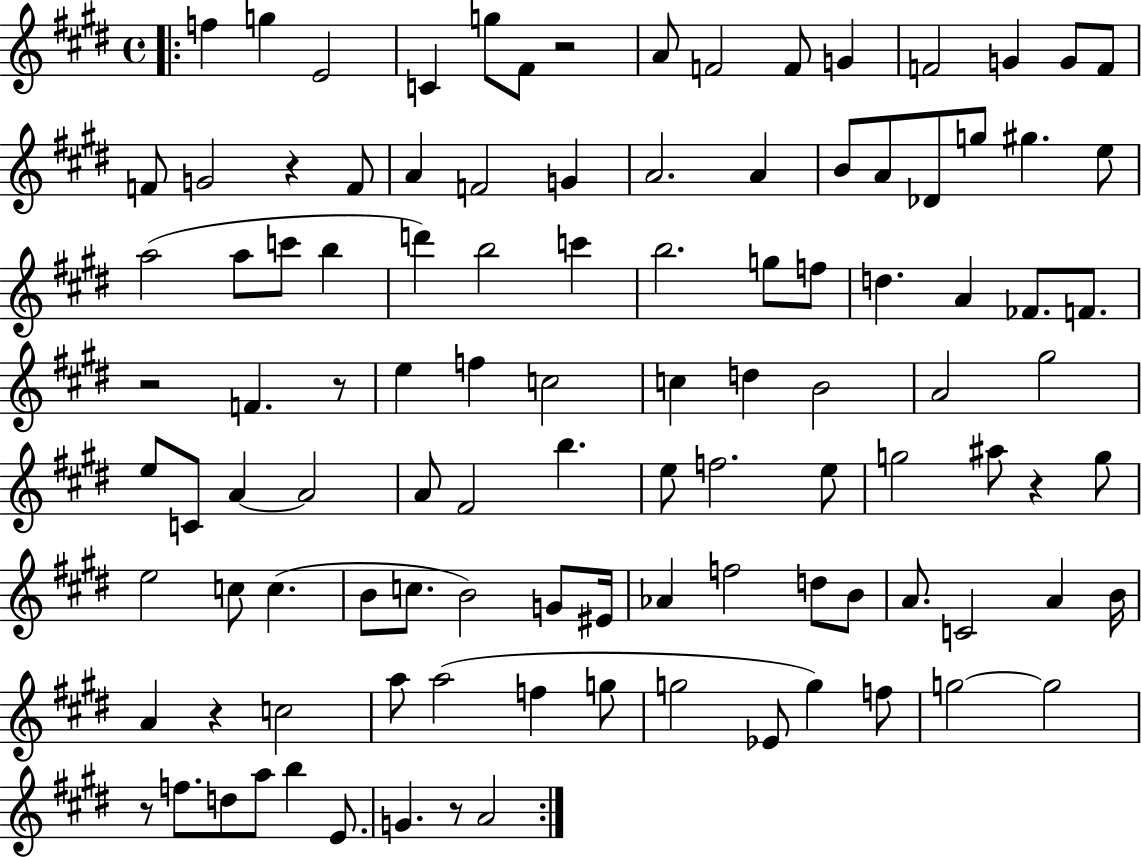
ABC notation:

X:1
T:
M:C
L:1/8
K:E
|: =f2 =g2 E4 | =C2 =g F z4 | A =F4 =F =G2 | =F4 =G2 =G =F |
=F =G4 z2 =F | A2 =F4 =G2 | A6 A2 | B A _D =g ^g3 e |
(a4 a =c' b2 | =d'2) b4 =c'2 | b6 =g =f | =d3 A2 _F3/2 =F3/2 |
z4 =F3 z | e2 =f2 =c4 | =c2 =d2 B4 | A4 g4 |
e =C A2- A4 | A F4 b3 | e =f6 e | =g4 ^a z2 =g |
e4 =c (=c3 | B =c3/2 B4) =G ^E/2 | _A2 =f4 =d B | A3/2 =C4 A2 B/2 |
A2 z2 =c4 | a (a4 =f2 =g | =g4 _E =g2) =f | =g4- =g4 |
z =f3/2 =d a b2 E3/2 | =G3 z A4 :|